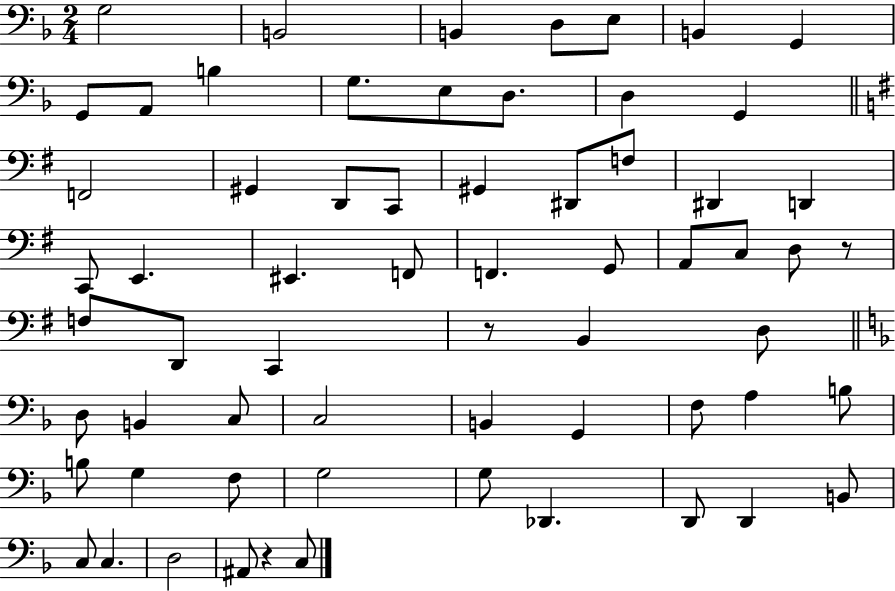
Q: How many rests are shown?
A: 3